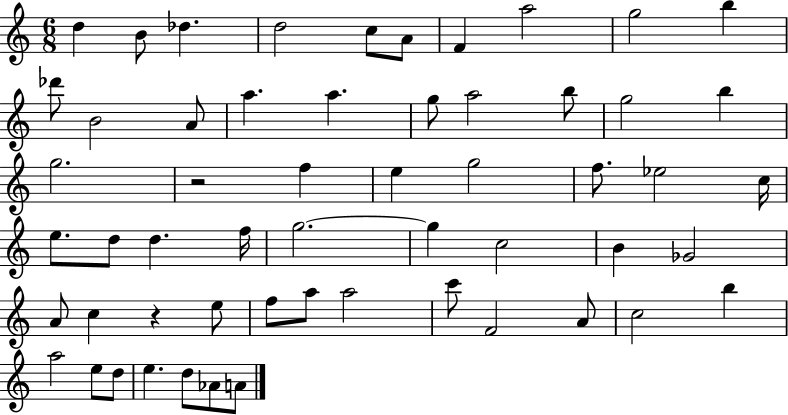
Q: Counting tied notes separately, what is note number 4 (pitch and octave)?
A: D5